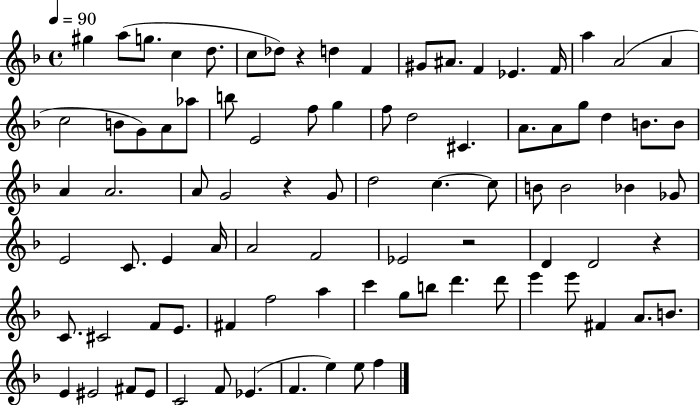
G#5/q A5/e G5/e. C5/q D5/e. C5/e Db5/e R/q D5/q F4/q G#4/e A#4/e. F4/q Eb4/q. F4/s A5/q A4/h A4/q C5/h B4/e G4/e A4/e Ab5/e B5/e E4/h F5/e G5/q F5/e D5/h C#4/q. A4/e. A4/e G5/e D5/q B4/e. B4/e A4/q A4/h. A4/e G4/h R/q G4/e D5/h C5/q. C5/e B4/e B4/h Bb4/q Gb4/e E4/h C4/e. E4/q A4/s A4/h F4/h Eb4/h R/h D4/q D4/h R/q C4/e. C#4/h F4/e E4/e. F#4/q F5/h A5/q C6/q G5/e B5/e D6/q. D6/e E6/q E6/e F#4/q A4/e. B4/e. E4/q E#4/h F#4/e E#4/e C4/h F4/e Eb4/q. F4/q. E5/q E5/e F5/q